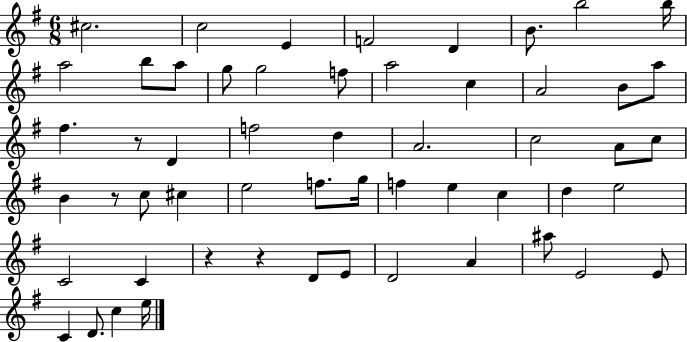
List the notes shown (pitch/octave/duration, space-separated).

C#5/h. C5/h E4/q F4/h D4/q B4/e. B5/h B5/s A5/h B5/e A5/e G5/e G5/h F5/e A5/h C5/q A4/h B4/e A5/e F#5/q. R/e D4/q F5/h D5/q A4/h. C5/h A4/e C5/e B4/q R/e C5/e C#5/q E5/h F5/e. G5/s F5/q E5/q C5/q D5/q E5/h C4/h C4/q R/q R/q D4/e E4/e D4/h A4/q A#5/e E4/h E4/e C4/q D4/e. C5/q E5/s